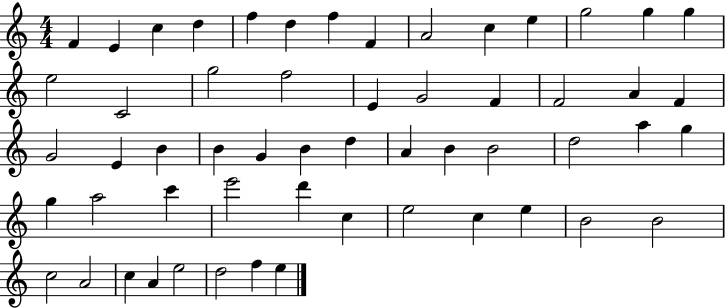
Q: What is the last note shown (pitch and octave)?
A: E5